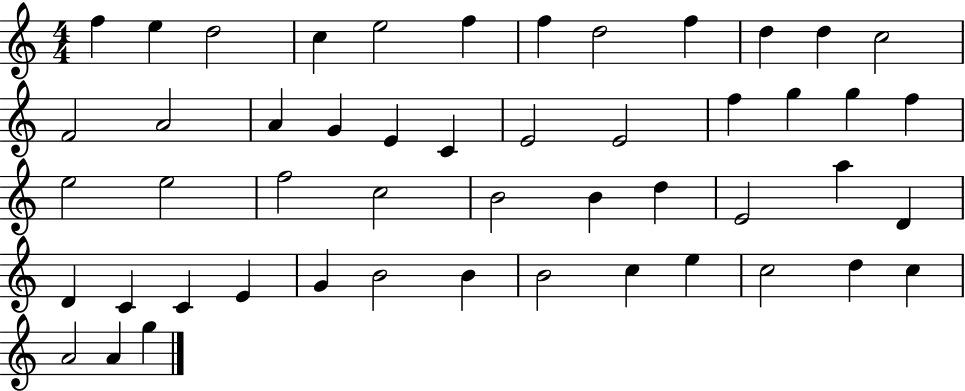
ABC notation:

X:1
T:
M:4/4
L:1/8
K:C
f2 e2 d4 | c2 e4 f2 | f2 d4 f2 | d2 d2 c4 |
F4 A4 | A2 G2 E2 C2 | E4 E4 | f2 g2 g2 f2 |
e4 e4 | f4 c4 | B4 B2 d2 | E4 a2 D2 |
D2 C2 C2 E2 | G2 B4 B2 | B4 c2 e2 | c4 d2 c2 |
A4 A2 g2 |]